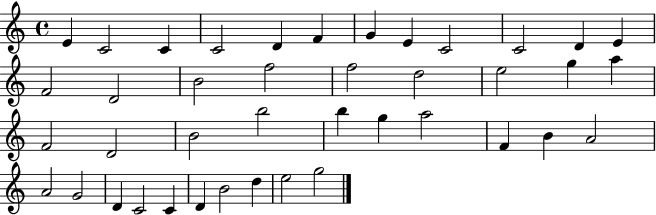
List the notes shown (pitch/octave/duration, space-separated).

E4/q C4/h C4/q C4/h D4/q F4/q G4/q E4/q C4/h C4/h D4/q E4/q F4/h D4/h B4/h F5/h F5/h D5/h E5/h G5/q A5/q F4/h D4/h B4/h B5/h B5/q G5/q A5/h F4/q B4/q A4/h A4/h G4/h D4/q C4/h C4/q D4/q B4/h D5/q E5/h G5/h